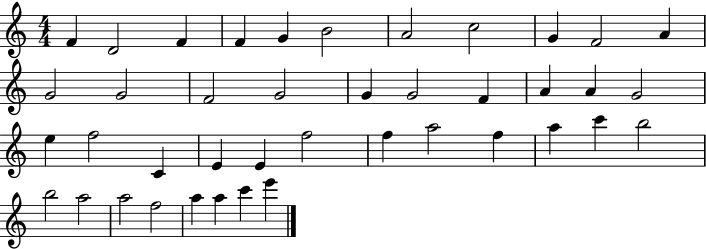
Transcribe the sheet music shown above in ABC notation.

X:1
T:
M:4/4
L:1/8
K:C
F2 D4 F2 | F2 G2 B4 | A4 c4 | G2 F4 A2 |
G4 G4 | F4 G4 | G2 G4 F2 | A2 A2 G4 |
e2 f4 C2 | E2 E2 f4 | f2 a4 f2 | a2 c'2 b4 |
b4 a4 | a4 f4 | a2 a2 c'2 e'2 |]